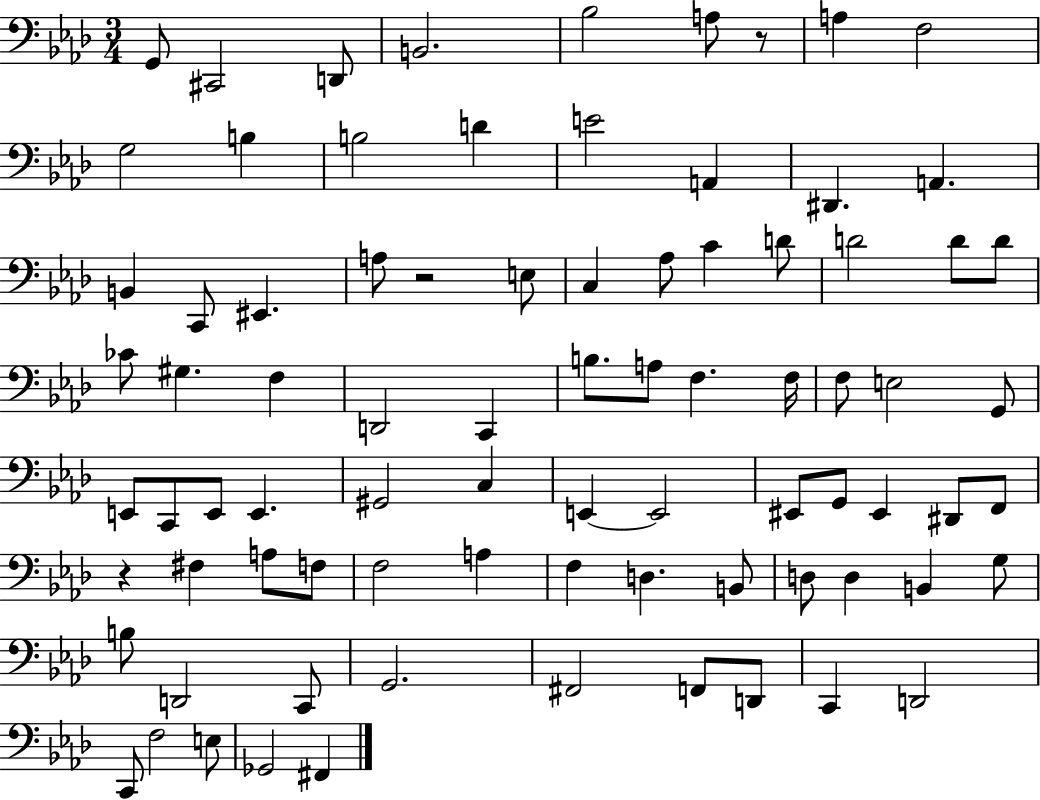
G2/e C#2/h D2/e B2/h. Bb3/h A3/e R/e A3/q F3/h G3/h B3/q B3/h D4/q E4/h A2/q D#2/q. A2/q. B2/q C2/e E#2/q. A3/e R/h E3/e C3/q Ab3/e C4/q D4/e D4/h D4/e D4/e Cb4/e G#3/q. F3/q D2/h C2/q B3/e. A3/e F3/q. F3/s F3/e E3/h G2/e E2/e C2/e E2/e E2/q. G#2/h C3/q E2/q E2/h E#2/e G2/e E#2/q D#2/e F2/e R/q F#3/q A3/e F3/e F3/h A3/q F3/q D3/q. B2/e D3/e D3/q B2/q G3/e B3/e D2/h C2/e G2/h. F#2/h F2/e D2/e C2/q D2/h C2/e F3/h E3/e Gb2/h F#2/q